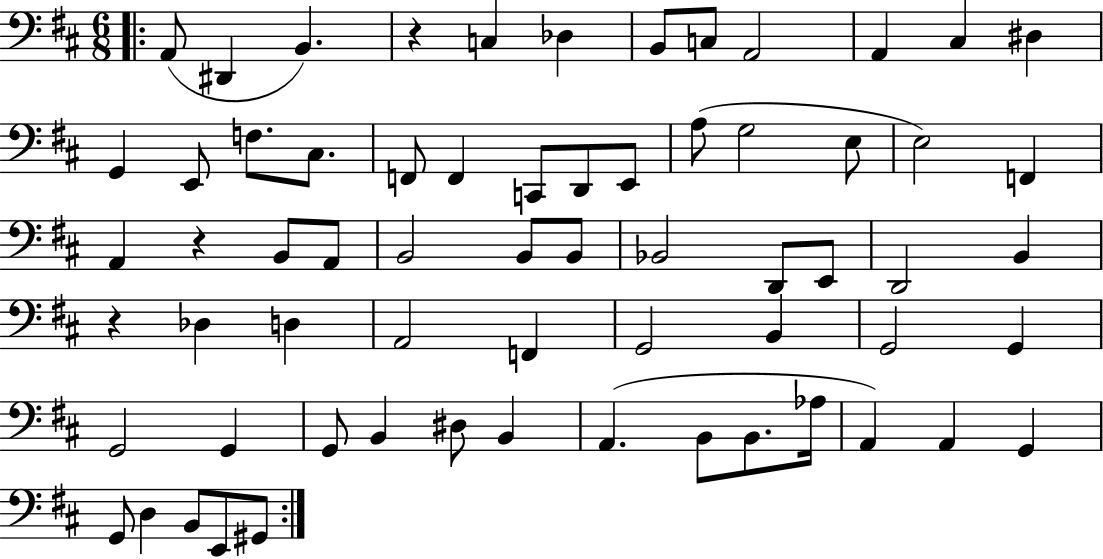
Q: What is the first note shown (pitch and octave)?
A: A2